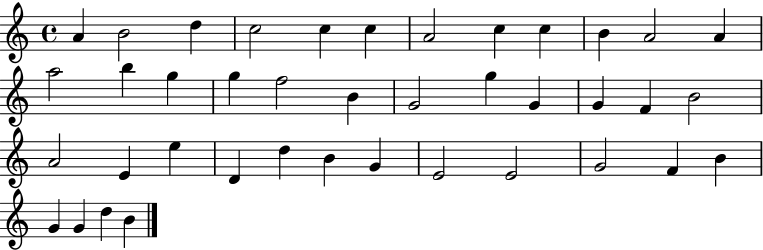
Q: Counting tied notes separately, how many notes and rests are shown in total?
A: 40